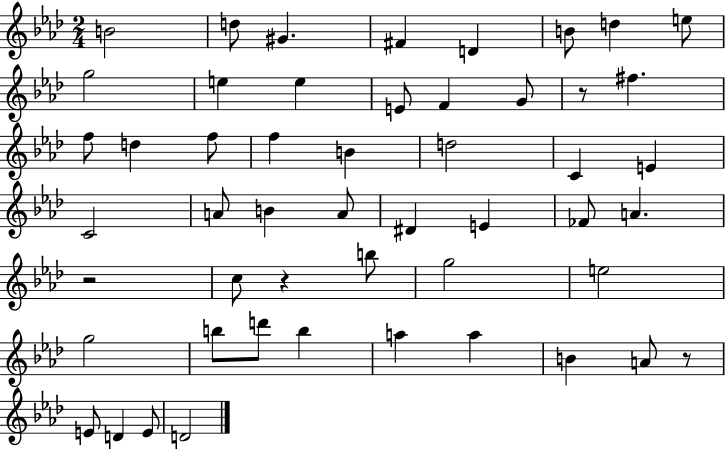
B4/h D5/e G#4/q. F#4/q D4/q B4/e D5/q E5/e G5/h E5/q E5/q E4/e F4/q G4/e R/e F#5/q. F5/e D5/q F5/e F5/q B4/q D5/h C4/q E4/q C4/h A4/e B4/q A4/e D#4/q E4/q Fb4/e A4/q. R/h C5/e R/q B5/e G5/h E5/h G5/h B5/e D6/e B5/q A5/q A5/q B4/q A4/e R/e E4/e D4/q E4/e D4/h